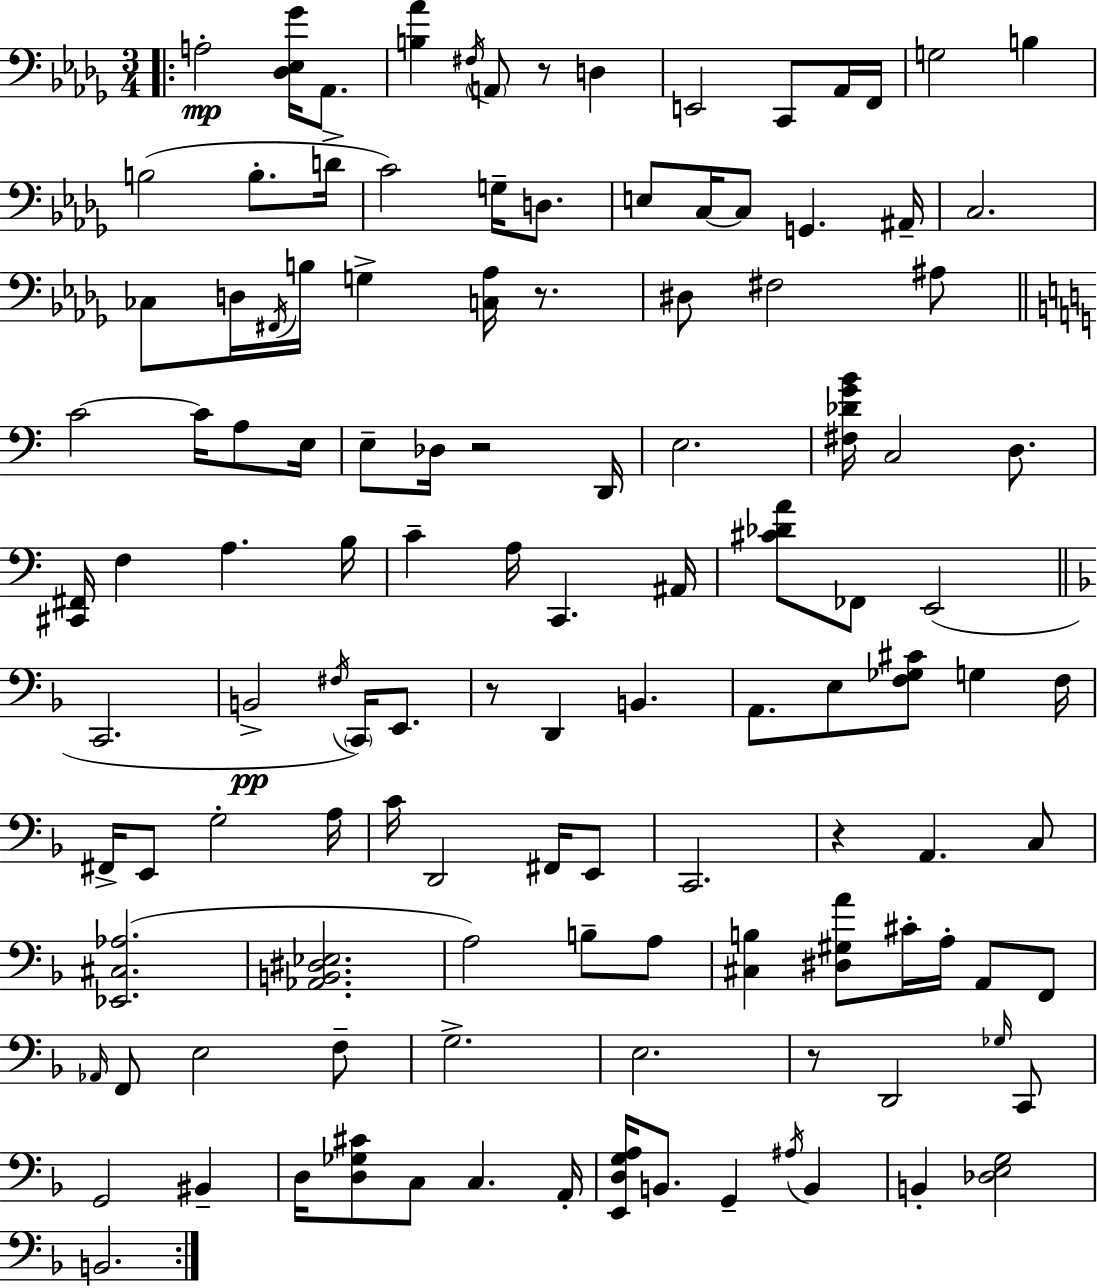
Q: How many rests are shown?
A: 6